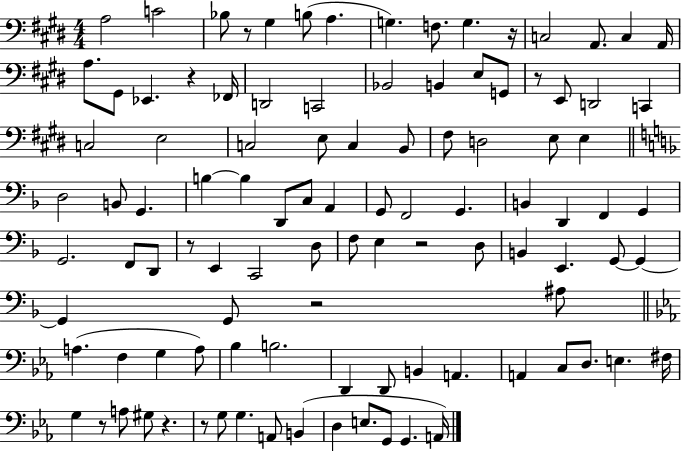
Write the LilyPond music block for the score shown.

{
  \clef bass
  \numericTimeSignature
  \time 4/4
  \key e \major
  a2 c'2 | bes8 r8 gis4 b8( a4. | g4.) f8. g4. r16 | c2 a,8. c4 a,16 | \break a8. gis,8 ees,4. r4 fes,16 | d,2 c,2 | bes,2 b,4 e8 g,8 | r8 e,8 d,2 c,4 | \break c2 e2 | c2 e8 c4 b,8 | fis8 d2 e8 e4 | \bar "||" \break \key d \minor d2 b,8 g,4. | b4~ b4 d,8 c8 a,4 | g,8 f,2 g,4. | b,4 d,4 f,4 g,4 | \break g,2. f,8 d,8 | r8 e,4 c,2 d8 | f8 e4 r2 d8 | b,4 e,4. g,8~ g,4~ | \break g,4 g,8 r2 ais8 | \bar "||" \break \key ees \major a4.( f4 g4 a8) | bes4 b2. | d,4 d,8 b,4 a,4. | a,4 c8 d8. e4. fis16 | \break g4 r8 a8 gis8 r4. | r8 g8 g4. a,8 b,4( | d4 e8. g,8 g,4. a,16) | \bar "|."
}